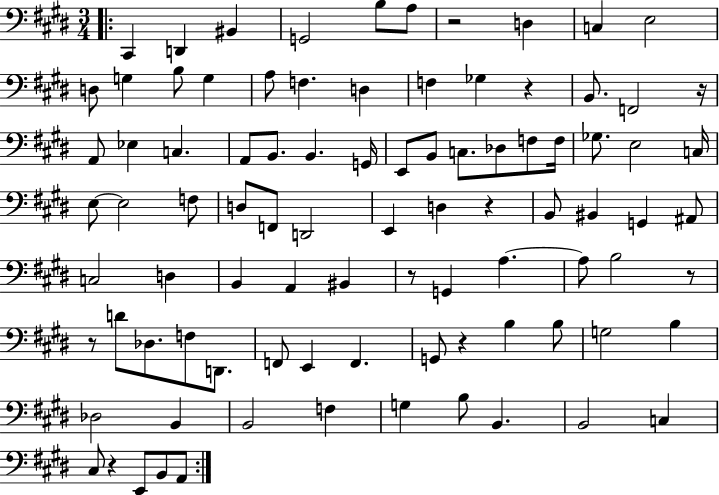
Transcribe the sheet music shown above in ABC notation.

X:1
T:
M:3/4
L:1/8
K:E clef=bass
|: C,,2 =D,,2 ^B,,2 | =G,,4 B, A, | z4 =D,2 | =C,2 E,4 |
=D, =G,2 B, =G,2 | A, =F,3 =D,2 | =F,2 _G,2 z2 | B,,3/2 =F,,4 z/2 |
A,, _E,2 =C,3 | A,, B,,3/2 B,,3 =G,,/2 | E,, B,, =C,3/2 _D, =F, =F,/2 | _G,3/2 E,4 =C,/2 |
E,- E,4 =F, | =D, =F,, =D,,4 | E,,2 =D,2 z2 | B,, ^B,,2 =G,,2 ^A,, |
=C,4 =D,2 | B,,2 A,,2 ^B,,2 | z =G,,2 A,3- | A, B,4 z |
z =D _D,3/2 =F, =D,,3/2 | =F,, E,,2 =F,,3 | =G,, z2 B,2 B, | =G,4 B,2 |
_D,4 B,,2 | B,,4 =F,2 | =G,2 B, B,,3 | B,,4 =C,2 |
C, z2 E,, B,, A,, :|